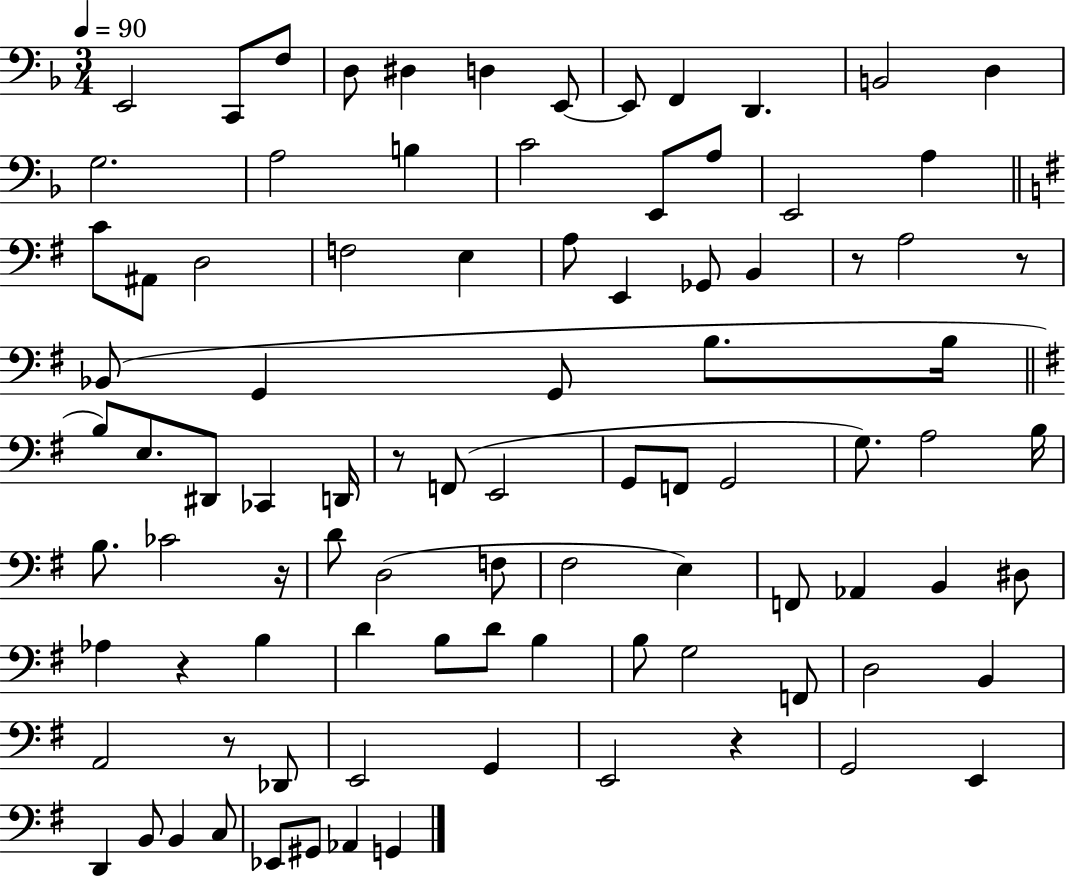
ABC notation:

X:1
T:
M:3/4
L:1/8
Q:1/4=90
K:F clef=bass
E,,4 C,, F, | D, ^D,2 =D,2 E,,- | E,, F,,2 D,,3 | =B,,4 D,2 |
G,6 | A,4 =B,2 | C4 E,, A, | E,,4 A,2 ||
K:G clef=bass
C ^A,, D,4 | =F,4 E,2 | A, E,,2 _G,, B,,2 | z A,4 z |
(_B,, G,,2 G,, =B,3/2 =B,/2 ||
K:Em clef=bass
B,) E,3/2 ^D,, _C,,2 =D,,/2 | z (=F,, E,,4 | G,, =F,, G,,4 | G,3/2) A,4 B,/2 |
B,3/2 _C4 z/2 | D (D,4 =F, | F,4 E,2) | =F,, _A,,2 B,,2 ^D, |
_A,2 z2 B,2 | D2 B, D B,2 | B, G,4 =F,, | D,4 B,,2 |
A,,4 z _D,, | E,,4 G,,2 | E,,4 z2 | G,,4 E,,2 |
D,,2 B,, B,,2 C, | _E,, ^G,, _A,,2 =G,,2 |]